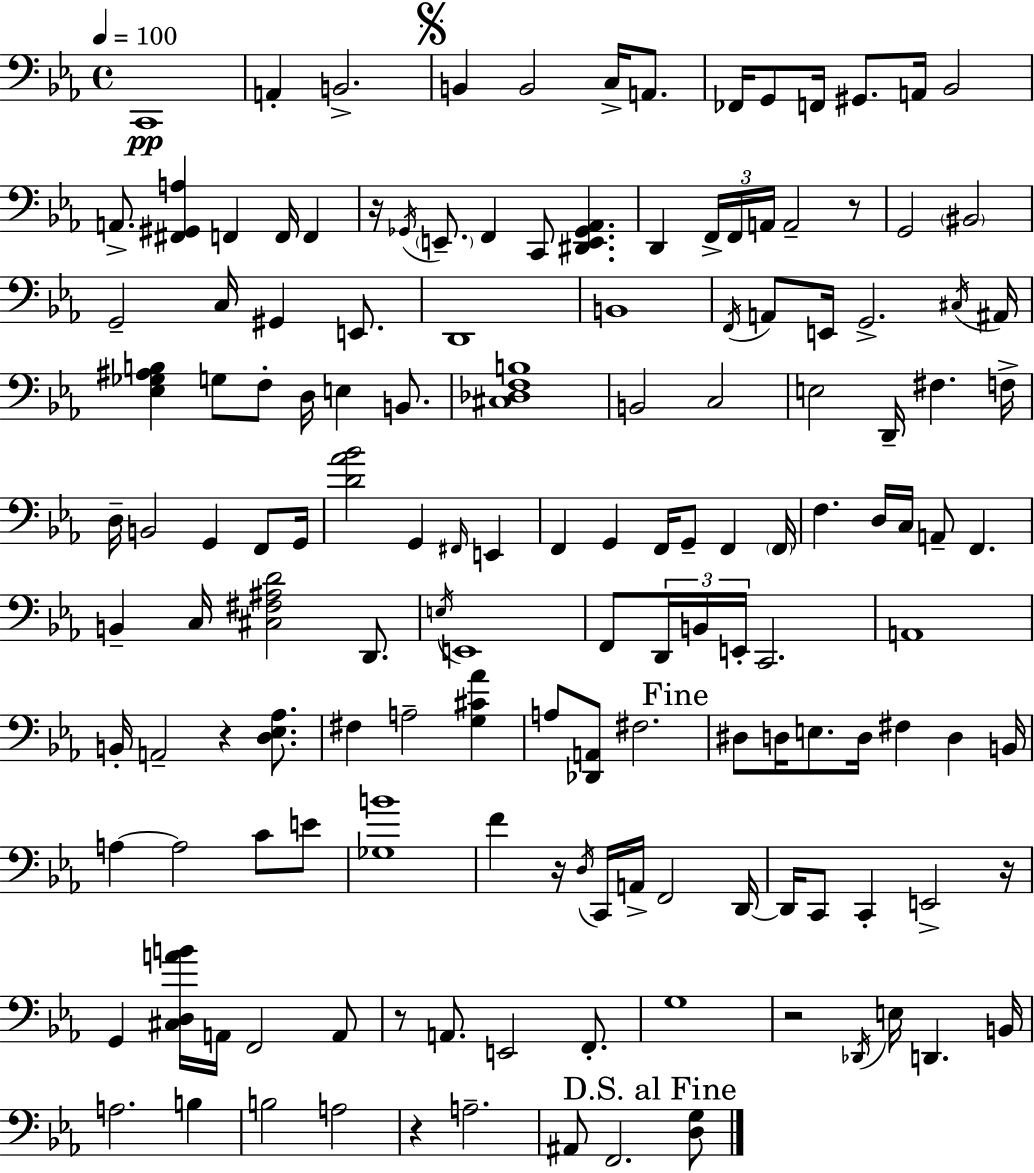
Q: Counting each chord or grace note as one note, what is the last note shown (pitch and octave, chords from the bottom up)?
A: [D3,G3]